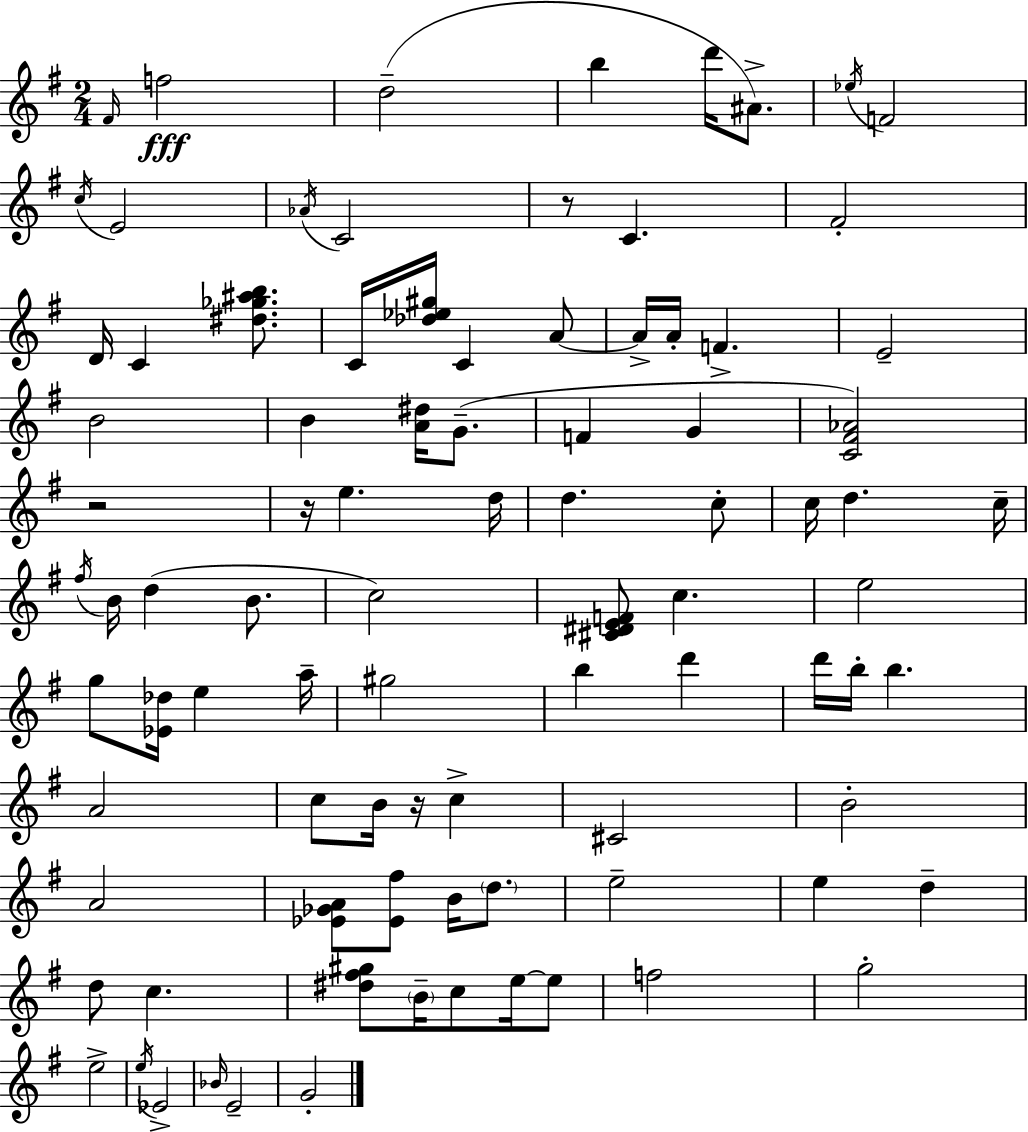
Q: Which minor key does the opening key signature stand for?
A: E minor